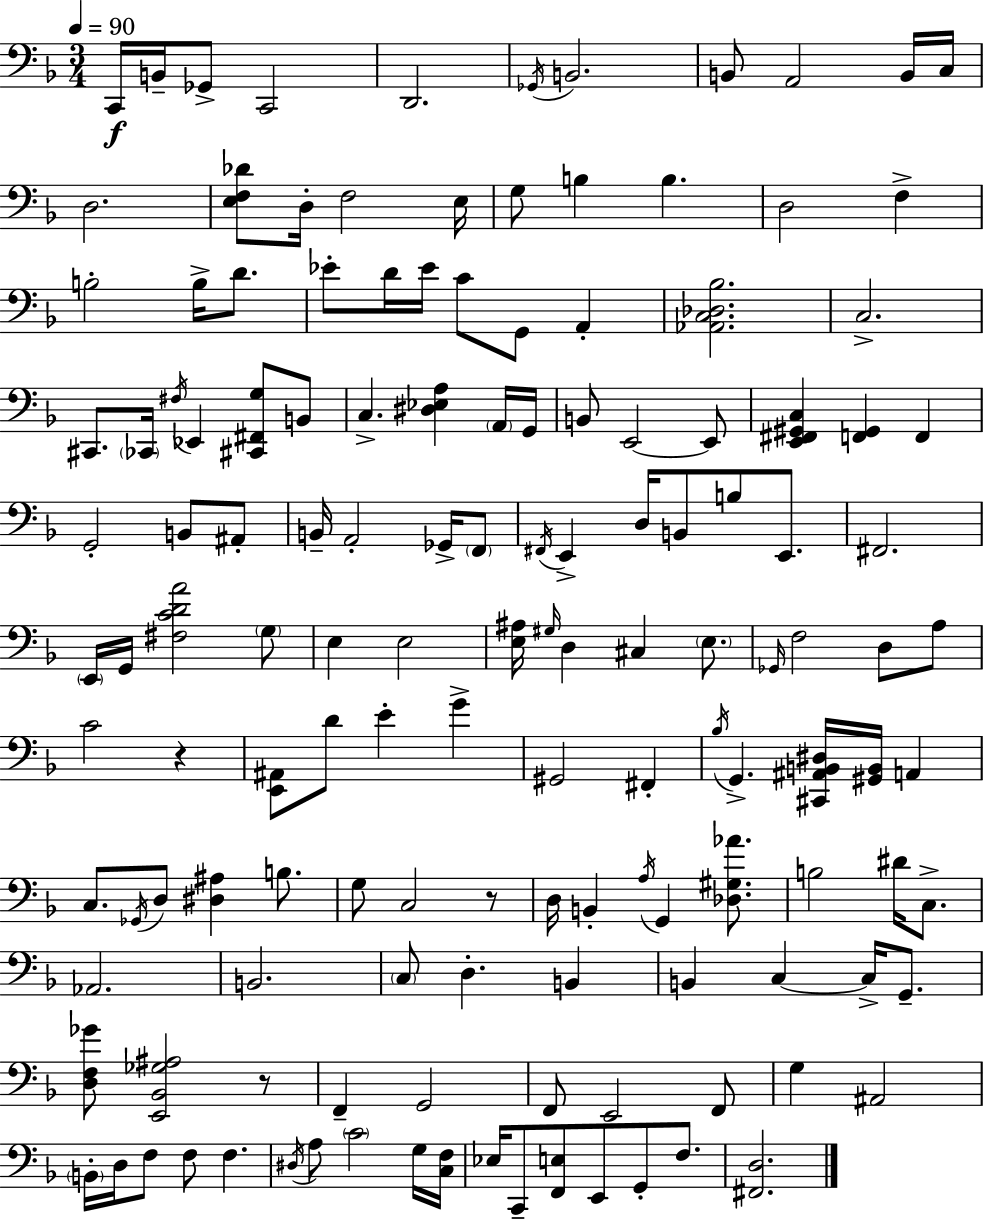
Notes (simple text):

C2/s B2/s Gb2/e C2/h D2/h. {Gb2/s} B2/h. B2/e A2/h B2/s C3/s D3/h. [E3,F3,Db4]/e D3/s F3/h E3/s G3/e B3/q B3/q. D3/h F3/q B3/h B3/s D4/e. Eb4/e D4/s Eb4/s C4/e G2/e A2/q [Ab2,C3,Db3,Bb3]/h. C3/h. C#2/e. Cb2/s {F#3/s} Eb2/q [C#2,F#2,G3]/e B2/e C3/q. [D#3,Eb3,A3]/q A2/s G2/s B2/e E2/h E2/e [E2,F#2,G#2,C3]/q [F2,G#2]/q F2/q G2/h B2/e A#2/e B2/s A2/h Gb2/s F2/e {F#2/s} E2/q D3/s B2/e B3/e E2/e. F#2/h. E2/s G2/s [F#3,C4,D4,A4]/h G3/e E3/q E3/h [E3,A#3]/s {G#3/s} D3/q C#3/q E3/e. {Gb2/s} F3/h D3/e A3/e C4/h R/q [E2,A#2]/e D4/e E4/q G4/q G#2/h F#2/q {Bb3/s} G2/q. [C#2,A#2,B2,D#3]/s [G#2,B2]/s A2/q C3/e. {Gb2/s} D3/e [D#3,A#3]/q B3/e. G3/e C3/h R/e D3/s B2/q {A3/s} G2/q [Db3,G#3,Ab4]/e. B3/h D#4/s C3/e. Ab2/h. B2/h. C3/e D3/q. B2/q B2/q C3/q C3/s G2/e. [D3,F3,Gb4]/e [E2,Bb2,Gb3,A#3]/h R/e F2/q G2/h F2/e E2/h F2/e G3/q A#2/h B2/s D3/s F3/e F3/e F3/q. {D#3/s} A3/e C4/h G3/s [C3,F3]/s Eb3/s C2/e [F2,E3]/e E2/e G2/e F3/e. [F#2,D3]/h.